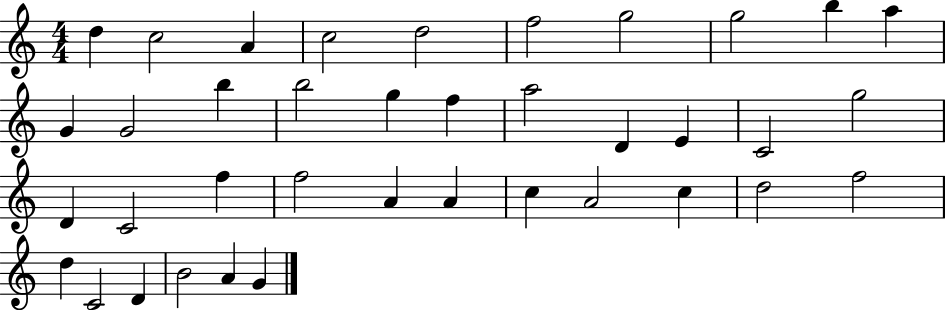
X:1
T:
M:4/4
L:1/8
K:C
d2 c4 A2 | c4 d4 | f4 g4 | g4 b2 a2 |
G2 G4 b2 | b4 g2 f2 | a4 D2 E2 | C4 g4 |
D2 C4 f2 | f4 A2 A2 | c2 A4 c2 | d4 f4 |
d2 C4 D2 | B4 A2 G2 |]